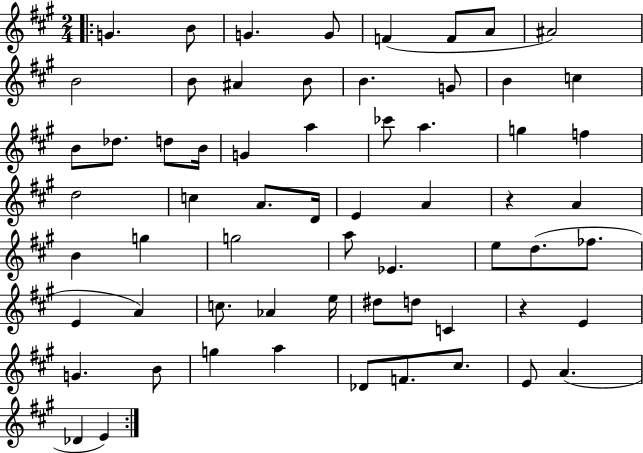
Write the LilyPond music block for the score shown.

{
  \clef treble
  \numericTimeSignature
  \time 2/4
  \key a \major
  \repeat volta 2 { \bar ".|:" g'4. b'8 | g'4. g'8 | f'4( f'8 a'8 | ais'2) | \break b'2 | b'8 ais'4 b'8 | b'4. g'8 | b'4 c''4 | \break b'8 des''8. d''8 b'16 | g'4 a''4 | ces'''8 a''4. | g''4 f''4 | \break d''2 | c''4 a'8. d'16 | e'4 a'4 | r4 a'4 | \break b'4 g''4 | g''2 | a''8 ees'4. | e''8 d''8.( fes''8. | \break e'4 a'4) | c''8. aes'4 e''16 | dis''8 d''8 c'4 | r4 e'4 | \break g'4. b'8 | g''4 a''4 | des'8 f'8. cis''8. | e'8 a'4.( | \break des'4 e'4) | }
}